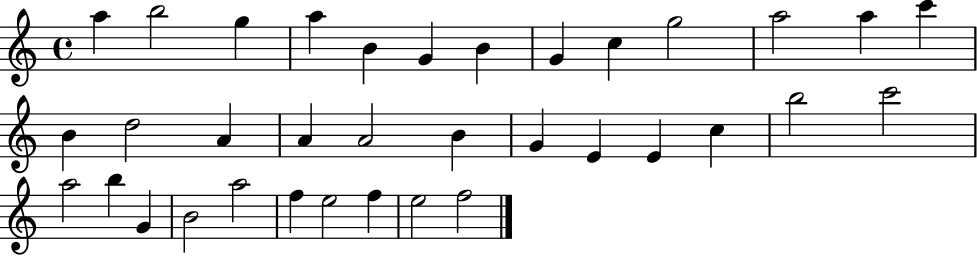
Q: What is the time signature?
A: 4/4